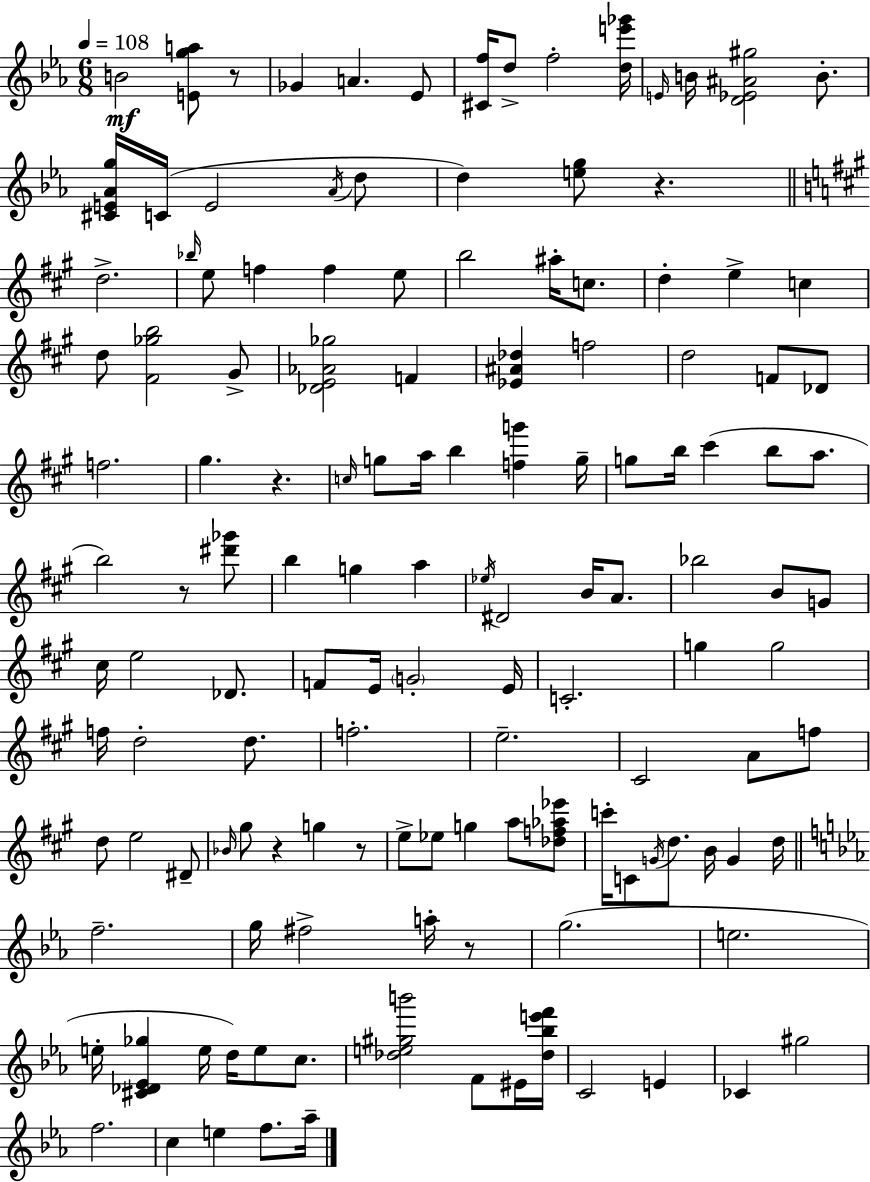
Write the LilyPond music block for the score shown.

{
  \clef treble
  \numericTimeSignature
  \time 6/8
  \key c \minor
  \tempo 4 = 108
  b'2\mf <e' g'' a''>8 r8 | ges'4 a'4. ees'8 | <cis' f''>16 d''8-> f''2-. <d'' e''' ges'''>16 | \grace { e'16 } b'16 <d' ees' ais' gis''>2 b'8.-. | \break <cis' e' aes' g''>16 c'16( e'2 \acciaccatura { aes'16 } d''8 | d''4) <e'' g''>8 r4. | \bar "||" \break \key a \major d''2.-> | \grace { bes''16 } e''8 f''4 f''4 e''8 | b''2 ais''16-. c''8. | d''4-. e''4-> c''4 | \break d''8 <fis' ges'' b''>2 gis'8-> | <des' e' aes' ges''>2 f'4 | <ees' ais' des''>4 f''2 | d''2 f'8 des'8 | \break f''2. | gis''4. r4. | \grace { c''16 } g''8 a''16 b''4 <f'' g'''>4 g''16-- | g''8 b''16 cis'''4( b''8 a''8. | \break b''2) r8 <dis''' ges'''>8 | b''4 g''4 a''4 | \acciaccatura { ees''16 } dis'2 b'16 a'8. | bes''2 b'8 g'8 | \break cis''16 e''2 des'8. | f'8 e'16 \parenthesize g'2-. e'16 | c'2.-. | g''4 g''2 | \break f''16 d''2-. d''8. | f''2.-. | e''2.-- | cis'2 a'8 f''8 | \break d''8 e''2 dis'8-- | \grace { bes'16 } gis''8 r4 g''4 r8 | e''8-> ees''8 g''4 a''8 <des'' f'' aes'' ees'''>8 | c'''16-. c'8 \acciaccatura { g'16 } d''8. b'16 g'4 d''16 | \break \bar "||" \break \key ees \major f''2.-- | g''16 fis''2-> a''16-. r8 | g''2.( | e''2. | \break e''16-. <cis' des' ees' ges''>4 e''16 d''16) e''8 c''8. | <des'' e'' gis'' b'''>2 f'8 eis'16 <des'' bes'' e''' f'''>16 | c'2 e'4 | ces'4 gis''2 | \break f''2. | c''4 e''4 f''8. aes''16-- | \bar "|."
}